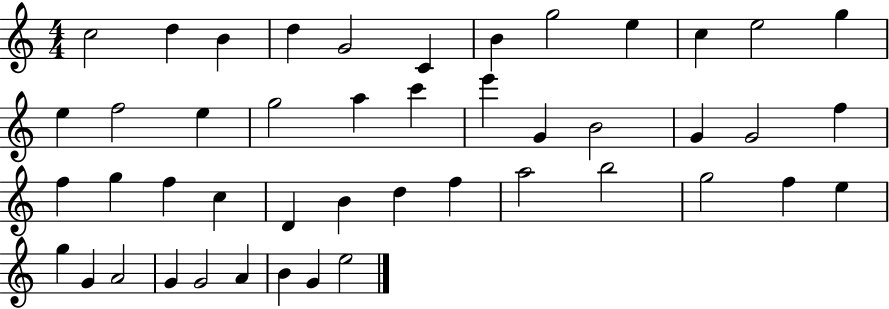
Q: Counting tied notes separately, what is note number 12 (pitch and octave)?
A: G5